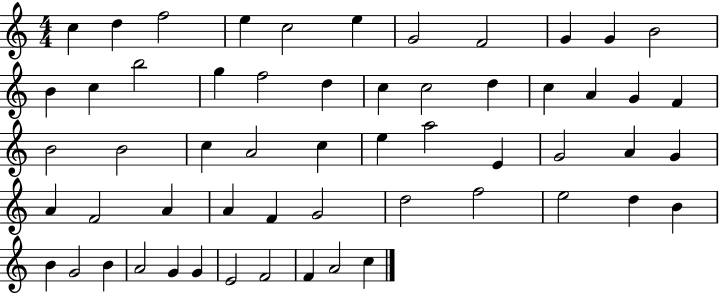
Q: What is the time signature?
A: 4/4